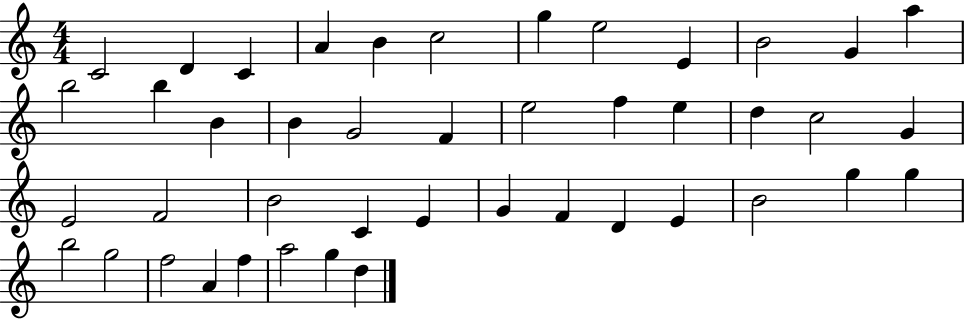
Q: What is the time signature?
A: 4/4